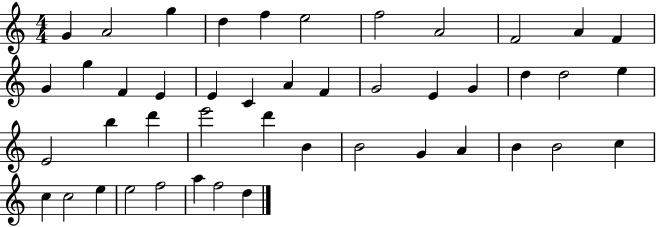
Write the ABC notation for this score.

X:1
T:
M:4/4
L:1/8
K:C
G2 A4 g2 | d2 f2 e4 | f4 A4 | F4 A2 F2 |
G2 g2 F2 E2 | E2 C2 A2 F2 | G4 E2 G2 | d2 d4 e2 |
E4 b2 d'2 | e'4 d'2 B2 | B4 G2 A2 | B2 B4 c2 |
c2 c4 e2 | e4 f4 | a2 f4 d2 |]